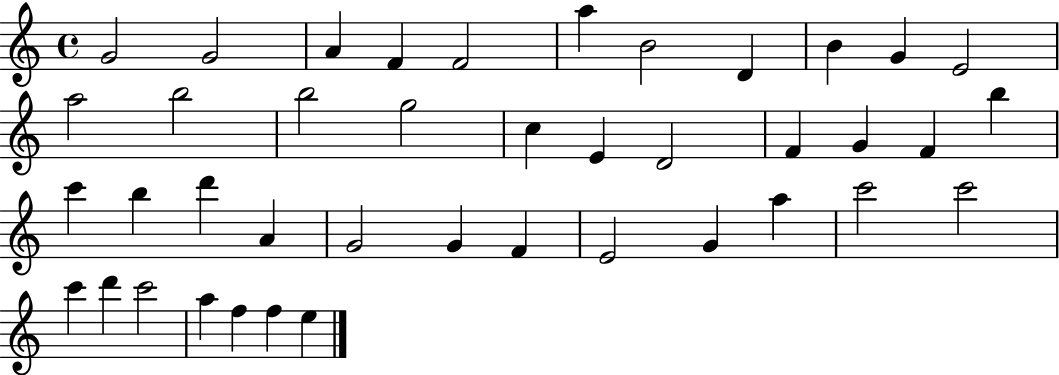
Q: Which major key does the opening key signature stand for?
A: C major